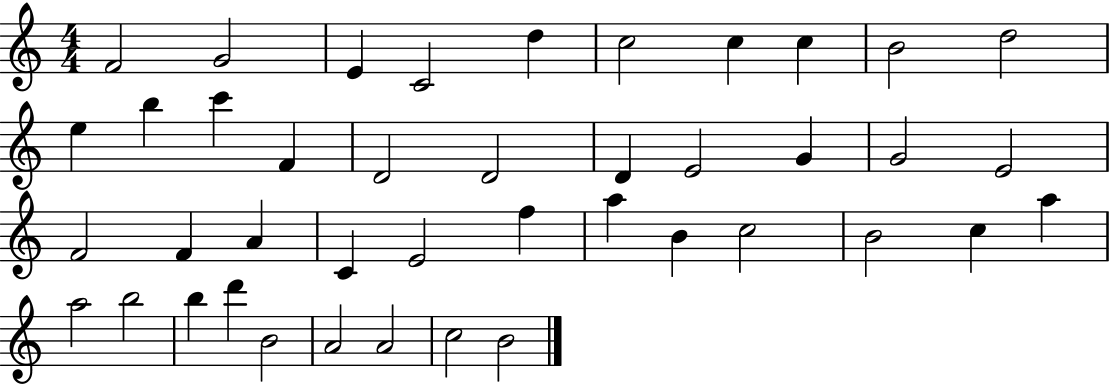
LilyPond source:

{
  \clef treble
  \numericTimeSignature
  \time 4/4
  \key c \major
  f'2 g'2 | e'4 c'2 d''4 | c''2 c''4 c''4 | b'2 d''2 | \break e''4 b''4 c'''4 f'4 | d'2 d'2 | d'4 e'2 g'4 | g'2 e'2 | \break f'2 f'4 a'4 | c'4 e'2 f''4 | a''4 b'4 c''2 | b'2 c''4 a''4 | \break a''2 b''2 | b''4 d'''4 b'2 | a'2 a'2 | c''2 b'2 | \break \bar "|."
}